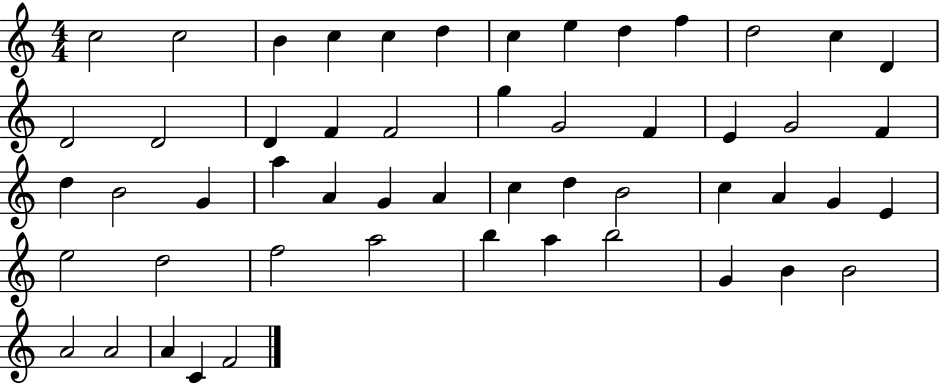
C5/h C5/h B4/q C5/q C5/q D5/q C5/q E5/q D5/q F5/q D5/h C5/q D4/q D4/h D4/h D4/q F4/q F4/h G5/q G4/h F4/q E4/q G4/h F4/q D5/q B4/h G4/q A5/q A4/q G4/q A4/q C5/q D5/q B4/h C5/q A4/q G4/q E4/q E5/h D5/h F5/h A5/h B5/q A5/q B5/h G4/q B4/q B4/h A4/h A4/h A4/q C4/q F4/h